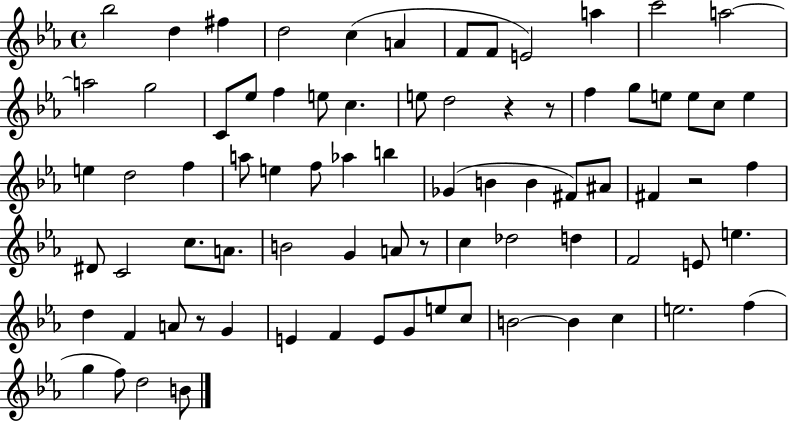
Bb5/h D5/q F#5/q D5/h C5/q A4/q F4/e F4/e E4/h A5/q C6/h A5/h A5/h G5/h C4/e Eb5/e F5/q E5/e C5/q. E5/e D5/h R/q R/e F5/q G5/e E5/e E5/e C5/e E5/q E5/q D5/h F5/q A5/e E5/q F5/e Ab5/q B5/q Gb4/q B4/q B4/q F#4/e A#4/e F#4/q R/h F5/q D#4/e C4/h C5/e. A4/e. B4/h G4/q A4/e R/e C5/q Db5/h D5/q F4/h E4/e E5/q. D5/q F4/q A4/e R/e G4/q E4/q F4/q E4/e G4/e E5/e C5/e B4/h B4/q C5/q E5/h. F5/q G5/q F5/e D5/h B4/e